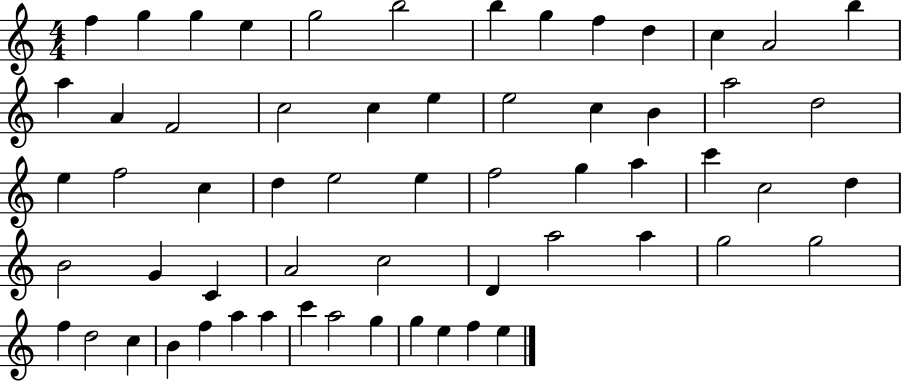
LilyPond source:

{
  \clef treble
  \numericTimeSignature
  \time 4/4
  \key c \major
  f''4 g''4 g''4 e''4 | g''2 b''2 | b''4 g''4 f''4 d''4 | c''4 a'2 b''4 | \break a''4 a'4 f'2 | c''2 c''4 e''4 | e''2 c''4 b'4 | a''2 d''2 | \break e''4 f''2 c''4 | d''4 e''2 e''4 | f''2 g''4 a''4 | c'''4 c''2 d''4 | \break b'2 g'4 c'4 | a'2 c''2 | d'4 a''2 a''4 | g''2 g''2 | \break f''4 d''2 c''4 | b'4 f''4 a''4 a''4 | c'''4 a''2 g''4 | g''4 e''4 f''4 e''4 | \break \bar "|."
}